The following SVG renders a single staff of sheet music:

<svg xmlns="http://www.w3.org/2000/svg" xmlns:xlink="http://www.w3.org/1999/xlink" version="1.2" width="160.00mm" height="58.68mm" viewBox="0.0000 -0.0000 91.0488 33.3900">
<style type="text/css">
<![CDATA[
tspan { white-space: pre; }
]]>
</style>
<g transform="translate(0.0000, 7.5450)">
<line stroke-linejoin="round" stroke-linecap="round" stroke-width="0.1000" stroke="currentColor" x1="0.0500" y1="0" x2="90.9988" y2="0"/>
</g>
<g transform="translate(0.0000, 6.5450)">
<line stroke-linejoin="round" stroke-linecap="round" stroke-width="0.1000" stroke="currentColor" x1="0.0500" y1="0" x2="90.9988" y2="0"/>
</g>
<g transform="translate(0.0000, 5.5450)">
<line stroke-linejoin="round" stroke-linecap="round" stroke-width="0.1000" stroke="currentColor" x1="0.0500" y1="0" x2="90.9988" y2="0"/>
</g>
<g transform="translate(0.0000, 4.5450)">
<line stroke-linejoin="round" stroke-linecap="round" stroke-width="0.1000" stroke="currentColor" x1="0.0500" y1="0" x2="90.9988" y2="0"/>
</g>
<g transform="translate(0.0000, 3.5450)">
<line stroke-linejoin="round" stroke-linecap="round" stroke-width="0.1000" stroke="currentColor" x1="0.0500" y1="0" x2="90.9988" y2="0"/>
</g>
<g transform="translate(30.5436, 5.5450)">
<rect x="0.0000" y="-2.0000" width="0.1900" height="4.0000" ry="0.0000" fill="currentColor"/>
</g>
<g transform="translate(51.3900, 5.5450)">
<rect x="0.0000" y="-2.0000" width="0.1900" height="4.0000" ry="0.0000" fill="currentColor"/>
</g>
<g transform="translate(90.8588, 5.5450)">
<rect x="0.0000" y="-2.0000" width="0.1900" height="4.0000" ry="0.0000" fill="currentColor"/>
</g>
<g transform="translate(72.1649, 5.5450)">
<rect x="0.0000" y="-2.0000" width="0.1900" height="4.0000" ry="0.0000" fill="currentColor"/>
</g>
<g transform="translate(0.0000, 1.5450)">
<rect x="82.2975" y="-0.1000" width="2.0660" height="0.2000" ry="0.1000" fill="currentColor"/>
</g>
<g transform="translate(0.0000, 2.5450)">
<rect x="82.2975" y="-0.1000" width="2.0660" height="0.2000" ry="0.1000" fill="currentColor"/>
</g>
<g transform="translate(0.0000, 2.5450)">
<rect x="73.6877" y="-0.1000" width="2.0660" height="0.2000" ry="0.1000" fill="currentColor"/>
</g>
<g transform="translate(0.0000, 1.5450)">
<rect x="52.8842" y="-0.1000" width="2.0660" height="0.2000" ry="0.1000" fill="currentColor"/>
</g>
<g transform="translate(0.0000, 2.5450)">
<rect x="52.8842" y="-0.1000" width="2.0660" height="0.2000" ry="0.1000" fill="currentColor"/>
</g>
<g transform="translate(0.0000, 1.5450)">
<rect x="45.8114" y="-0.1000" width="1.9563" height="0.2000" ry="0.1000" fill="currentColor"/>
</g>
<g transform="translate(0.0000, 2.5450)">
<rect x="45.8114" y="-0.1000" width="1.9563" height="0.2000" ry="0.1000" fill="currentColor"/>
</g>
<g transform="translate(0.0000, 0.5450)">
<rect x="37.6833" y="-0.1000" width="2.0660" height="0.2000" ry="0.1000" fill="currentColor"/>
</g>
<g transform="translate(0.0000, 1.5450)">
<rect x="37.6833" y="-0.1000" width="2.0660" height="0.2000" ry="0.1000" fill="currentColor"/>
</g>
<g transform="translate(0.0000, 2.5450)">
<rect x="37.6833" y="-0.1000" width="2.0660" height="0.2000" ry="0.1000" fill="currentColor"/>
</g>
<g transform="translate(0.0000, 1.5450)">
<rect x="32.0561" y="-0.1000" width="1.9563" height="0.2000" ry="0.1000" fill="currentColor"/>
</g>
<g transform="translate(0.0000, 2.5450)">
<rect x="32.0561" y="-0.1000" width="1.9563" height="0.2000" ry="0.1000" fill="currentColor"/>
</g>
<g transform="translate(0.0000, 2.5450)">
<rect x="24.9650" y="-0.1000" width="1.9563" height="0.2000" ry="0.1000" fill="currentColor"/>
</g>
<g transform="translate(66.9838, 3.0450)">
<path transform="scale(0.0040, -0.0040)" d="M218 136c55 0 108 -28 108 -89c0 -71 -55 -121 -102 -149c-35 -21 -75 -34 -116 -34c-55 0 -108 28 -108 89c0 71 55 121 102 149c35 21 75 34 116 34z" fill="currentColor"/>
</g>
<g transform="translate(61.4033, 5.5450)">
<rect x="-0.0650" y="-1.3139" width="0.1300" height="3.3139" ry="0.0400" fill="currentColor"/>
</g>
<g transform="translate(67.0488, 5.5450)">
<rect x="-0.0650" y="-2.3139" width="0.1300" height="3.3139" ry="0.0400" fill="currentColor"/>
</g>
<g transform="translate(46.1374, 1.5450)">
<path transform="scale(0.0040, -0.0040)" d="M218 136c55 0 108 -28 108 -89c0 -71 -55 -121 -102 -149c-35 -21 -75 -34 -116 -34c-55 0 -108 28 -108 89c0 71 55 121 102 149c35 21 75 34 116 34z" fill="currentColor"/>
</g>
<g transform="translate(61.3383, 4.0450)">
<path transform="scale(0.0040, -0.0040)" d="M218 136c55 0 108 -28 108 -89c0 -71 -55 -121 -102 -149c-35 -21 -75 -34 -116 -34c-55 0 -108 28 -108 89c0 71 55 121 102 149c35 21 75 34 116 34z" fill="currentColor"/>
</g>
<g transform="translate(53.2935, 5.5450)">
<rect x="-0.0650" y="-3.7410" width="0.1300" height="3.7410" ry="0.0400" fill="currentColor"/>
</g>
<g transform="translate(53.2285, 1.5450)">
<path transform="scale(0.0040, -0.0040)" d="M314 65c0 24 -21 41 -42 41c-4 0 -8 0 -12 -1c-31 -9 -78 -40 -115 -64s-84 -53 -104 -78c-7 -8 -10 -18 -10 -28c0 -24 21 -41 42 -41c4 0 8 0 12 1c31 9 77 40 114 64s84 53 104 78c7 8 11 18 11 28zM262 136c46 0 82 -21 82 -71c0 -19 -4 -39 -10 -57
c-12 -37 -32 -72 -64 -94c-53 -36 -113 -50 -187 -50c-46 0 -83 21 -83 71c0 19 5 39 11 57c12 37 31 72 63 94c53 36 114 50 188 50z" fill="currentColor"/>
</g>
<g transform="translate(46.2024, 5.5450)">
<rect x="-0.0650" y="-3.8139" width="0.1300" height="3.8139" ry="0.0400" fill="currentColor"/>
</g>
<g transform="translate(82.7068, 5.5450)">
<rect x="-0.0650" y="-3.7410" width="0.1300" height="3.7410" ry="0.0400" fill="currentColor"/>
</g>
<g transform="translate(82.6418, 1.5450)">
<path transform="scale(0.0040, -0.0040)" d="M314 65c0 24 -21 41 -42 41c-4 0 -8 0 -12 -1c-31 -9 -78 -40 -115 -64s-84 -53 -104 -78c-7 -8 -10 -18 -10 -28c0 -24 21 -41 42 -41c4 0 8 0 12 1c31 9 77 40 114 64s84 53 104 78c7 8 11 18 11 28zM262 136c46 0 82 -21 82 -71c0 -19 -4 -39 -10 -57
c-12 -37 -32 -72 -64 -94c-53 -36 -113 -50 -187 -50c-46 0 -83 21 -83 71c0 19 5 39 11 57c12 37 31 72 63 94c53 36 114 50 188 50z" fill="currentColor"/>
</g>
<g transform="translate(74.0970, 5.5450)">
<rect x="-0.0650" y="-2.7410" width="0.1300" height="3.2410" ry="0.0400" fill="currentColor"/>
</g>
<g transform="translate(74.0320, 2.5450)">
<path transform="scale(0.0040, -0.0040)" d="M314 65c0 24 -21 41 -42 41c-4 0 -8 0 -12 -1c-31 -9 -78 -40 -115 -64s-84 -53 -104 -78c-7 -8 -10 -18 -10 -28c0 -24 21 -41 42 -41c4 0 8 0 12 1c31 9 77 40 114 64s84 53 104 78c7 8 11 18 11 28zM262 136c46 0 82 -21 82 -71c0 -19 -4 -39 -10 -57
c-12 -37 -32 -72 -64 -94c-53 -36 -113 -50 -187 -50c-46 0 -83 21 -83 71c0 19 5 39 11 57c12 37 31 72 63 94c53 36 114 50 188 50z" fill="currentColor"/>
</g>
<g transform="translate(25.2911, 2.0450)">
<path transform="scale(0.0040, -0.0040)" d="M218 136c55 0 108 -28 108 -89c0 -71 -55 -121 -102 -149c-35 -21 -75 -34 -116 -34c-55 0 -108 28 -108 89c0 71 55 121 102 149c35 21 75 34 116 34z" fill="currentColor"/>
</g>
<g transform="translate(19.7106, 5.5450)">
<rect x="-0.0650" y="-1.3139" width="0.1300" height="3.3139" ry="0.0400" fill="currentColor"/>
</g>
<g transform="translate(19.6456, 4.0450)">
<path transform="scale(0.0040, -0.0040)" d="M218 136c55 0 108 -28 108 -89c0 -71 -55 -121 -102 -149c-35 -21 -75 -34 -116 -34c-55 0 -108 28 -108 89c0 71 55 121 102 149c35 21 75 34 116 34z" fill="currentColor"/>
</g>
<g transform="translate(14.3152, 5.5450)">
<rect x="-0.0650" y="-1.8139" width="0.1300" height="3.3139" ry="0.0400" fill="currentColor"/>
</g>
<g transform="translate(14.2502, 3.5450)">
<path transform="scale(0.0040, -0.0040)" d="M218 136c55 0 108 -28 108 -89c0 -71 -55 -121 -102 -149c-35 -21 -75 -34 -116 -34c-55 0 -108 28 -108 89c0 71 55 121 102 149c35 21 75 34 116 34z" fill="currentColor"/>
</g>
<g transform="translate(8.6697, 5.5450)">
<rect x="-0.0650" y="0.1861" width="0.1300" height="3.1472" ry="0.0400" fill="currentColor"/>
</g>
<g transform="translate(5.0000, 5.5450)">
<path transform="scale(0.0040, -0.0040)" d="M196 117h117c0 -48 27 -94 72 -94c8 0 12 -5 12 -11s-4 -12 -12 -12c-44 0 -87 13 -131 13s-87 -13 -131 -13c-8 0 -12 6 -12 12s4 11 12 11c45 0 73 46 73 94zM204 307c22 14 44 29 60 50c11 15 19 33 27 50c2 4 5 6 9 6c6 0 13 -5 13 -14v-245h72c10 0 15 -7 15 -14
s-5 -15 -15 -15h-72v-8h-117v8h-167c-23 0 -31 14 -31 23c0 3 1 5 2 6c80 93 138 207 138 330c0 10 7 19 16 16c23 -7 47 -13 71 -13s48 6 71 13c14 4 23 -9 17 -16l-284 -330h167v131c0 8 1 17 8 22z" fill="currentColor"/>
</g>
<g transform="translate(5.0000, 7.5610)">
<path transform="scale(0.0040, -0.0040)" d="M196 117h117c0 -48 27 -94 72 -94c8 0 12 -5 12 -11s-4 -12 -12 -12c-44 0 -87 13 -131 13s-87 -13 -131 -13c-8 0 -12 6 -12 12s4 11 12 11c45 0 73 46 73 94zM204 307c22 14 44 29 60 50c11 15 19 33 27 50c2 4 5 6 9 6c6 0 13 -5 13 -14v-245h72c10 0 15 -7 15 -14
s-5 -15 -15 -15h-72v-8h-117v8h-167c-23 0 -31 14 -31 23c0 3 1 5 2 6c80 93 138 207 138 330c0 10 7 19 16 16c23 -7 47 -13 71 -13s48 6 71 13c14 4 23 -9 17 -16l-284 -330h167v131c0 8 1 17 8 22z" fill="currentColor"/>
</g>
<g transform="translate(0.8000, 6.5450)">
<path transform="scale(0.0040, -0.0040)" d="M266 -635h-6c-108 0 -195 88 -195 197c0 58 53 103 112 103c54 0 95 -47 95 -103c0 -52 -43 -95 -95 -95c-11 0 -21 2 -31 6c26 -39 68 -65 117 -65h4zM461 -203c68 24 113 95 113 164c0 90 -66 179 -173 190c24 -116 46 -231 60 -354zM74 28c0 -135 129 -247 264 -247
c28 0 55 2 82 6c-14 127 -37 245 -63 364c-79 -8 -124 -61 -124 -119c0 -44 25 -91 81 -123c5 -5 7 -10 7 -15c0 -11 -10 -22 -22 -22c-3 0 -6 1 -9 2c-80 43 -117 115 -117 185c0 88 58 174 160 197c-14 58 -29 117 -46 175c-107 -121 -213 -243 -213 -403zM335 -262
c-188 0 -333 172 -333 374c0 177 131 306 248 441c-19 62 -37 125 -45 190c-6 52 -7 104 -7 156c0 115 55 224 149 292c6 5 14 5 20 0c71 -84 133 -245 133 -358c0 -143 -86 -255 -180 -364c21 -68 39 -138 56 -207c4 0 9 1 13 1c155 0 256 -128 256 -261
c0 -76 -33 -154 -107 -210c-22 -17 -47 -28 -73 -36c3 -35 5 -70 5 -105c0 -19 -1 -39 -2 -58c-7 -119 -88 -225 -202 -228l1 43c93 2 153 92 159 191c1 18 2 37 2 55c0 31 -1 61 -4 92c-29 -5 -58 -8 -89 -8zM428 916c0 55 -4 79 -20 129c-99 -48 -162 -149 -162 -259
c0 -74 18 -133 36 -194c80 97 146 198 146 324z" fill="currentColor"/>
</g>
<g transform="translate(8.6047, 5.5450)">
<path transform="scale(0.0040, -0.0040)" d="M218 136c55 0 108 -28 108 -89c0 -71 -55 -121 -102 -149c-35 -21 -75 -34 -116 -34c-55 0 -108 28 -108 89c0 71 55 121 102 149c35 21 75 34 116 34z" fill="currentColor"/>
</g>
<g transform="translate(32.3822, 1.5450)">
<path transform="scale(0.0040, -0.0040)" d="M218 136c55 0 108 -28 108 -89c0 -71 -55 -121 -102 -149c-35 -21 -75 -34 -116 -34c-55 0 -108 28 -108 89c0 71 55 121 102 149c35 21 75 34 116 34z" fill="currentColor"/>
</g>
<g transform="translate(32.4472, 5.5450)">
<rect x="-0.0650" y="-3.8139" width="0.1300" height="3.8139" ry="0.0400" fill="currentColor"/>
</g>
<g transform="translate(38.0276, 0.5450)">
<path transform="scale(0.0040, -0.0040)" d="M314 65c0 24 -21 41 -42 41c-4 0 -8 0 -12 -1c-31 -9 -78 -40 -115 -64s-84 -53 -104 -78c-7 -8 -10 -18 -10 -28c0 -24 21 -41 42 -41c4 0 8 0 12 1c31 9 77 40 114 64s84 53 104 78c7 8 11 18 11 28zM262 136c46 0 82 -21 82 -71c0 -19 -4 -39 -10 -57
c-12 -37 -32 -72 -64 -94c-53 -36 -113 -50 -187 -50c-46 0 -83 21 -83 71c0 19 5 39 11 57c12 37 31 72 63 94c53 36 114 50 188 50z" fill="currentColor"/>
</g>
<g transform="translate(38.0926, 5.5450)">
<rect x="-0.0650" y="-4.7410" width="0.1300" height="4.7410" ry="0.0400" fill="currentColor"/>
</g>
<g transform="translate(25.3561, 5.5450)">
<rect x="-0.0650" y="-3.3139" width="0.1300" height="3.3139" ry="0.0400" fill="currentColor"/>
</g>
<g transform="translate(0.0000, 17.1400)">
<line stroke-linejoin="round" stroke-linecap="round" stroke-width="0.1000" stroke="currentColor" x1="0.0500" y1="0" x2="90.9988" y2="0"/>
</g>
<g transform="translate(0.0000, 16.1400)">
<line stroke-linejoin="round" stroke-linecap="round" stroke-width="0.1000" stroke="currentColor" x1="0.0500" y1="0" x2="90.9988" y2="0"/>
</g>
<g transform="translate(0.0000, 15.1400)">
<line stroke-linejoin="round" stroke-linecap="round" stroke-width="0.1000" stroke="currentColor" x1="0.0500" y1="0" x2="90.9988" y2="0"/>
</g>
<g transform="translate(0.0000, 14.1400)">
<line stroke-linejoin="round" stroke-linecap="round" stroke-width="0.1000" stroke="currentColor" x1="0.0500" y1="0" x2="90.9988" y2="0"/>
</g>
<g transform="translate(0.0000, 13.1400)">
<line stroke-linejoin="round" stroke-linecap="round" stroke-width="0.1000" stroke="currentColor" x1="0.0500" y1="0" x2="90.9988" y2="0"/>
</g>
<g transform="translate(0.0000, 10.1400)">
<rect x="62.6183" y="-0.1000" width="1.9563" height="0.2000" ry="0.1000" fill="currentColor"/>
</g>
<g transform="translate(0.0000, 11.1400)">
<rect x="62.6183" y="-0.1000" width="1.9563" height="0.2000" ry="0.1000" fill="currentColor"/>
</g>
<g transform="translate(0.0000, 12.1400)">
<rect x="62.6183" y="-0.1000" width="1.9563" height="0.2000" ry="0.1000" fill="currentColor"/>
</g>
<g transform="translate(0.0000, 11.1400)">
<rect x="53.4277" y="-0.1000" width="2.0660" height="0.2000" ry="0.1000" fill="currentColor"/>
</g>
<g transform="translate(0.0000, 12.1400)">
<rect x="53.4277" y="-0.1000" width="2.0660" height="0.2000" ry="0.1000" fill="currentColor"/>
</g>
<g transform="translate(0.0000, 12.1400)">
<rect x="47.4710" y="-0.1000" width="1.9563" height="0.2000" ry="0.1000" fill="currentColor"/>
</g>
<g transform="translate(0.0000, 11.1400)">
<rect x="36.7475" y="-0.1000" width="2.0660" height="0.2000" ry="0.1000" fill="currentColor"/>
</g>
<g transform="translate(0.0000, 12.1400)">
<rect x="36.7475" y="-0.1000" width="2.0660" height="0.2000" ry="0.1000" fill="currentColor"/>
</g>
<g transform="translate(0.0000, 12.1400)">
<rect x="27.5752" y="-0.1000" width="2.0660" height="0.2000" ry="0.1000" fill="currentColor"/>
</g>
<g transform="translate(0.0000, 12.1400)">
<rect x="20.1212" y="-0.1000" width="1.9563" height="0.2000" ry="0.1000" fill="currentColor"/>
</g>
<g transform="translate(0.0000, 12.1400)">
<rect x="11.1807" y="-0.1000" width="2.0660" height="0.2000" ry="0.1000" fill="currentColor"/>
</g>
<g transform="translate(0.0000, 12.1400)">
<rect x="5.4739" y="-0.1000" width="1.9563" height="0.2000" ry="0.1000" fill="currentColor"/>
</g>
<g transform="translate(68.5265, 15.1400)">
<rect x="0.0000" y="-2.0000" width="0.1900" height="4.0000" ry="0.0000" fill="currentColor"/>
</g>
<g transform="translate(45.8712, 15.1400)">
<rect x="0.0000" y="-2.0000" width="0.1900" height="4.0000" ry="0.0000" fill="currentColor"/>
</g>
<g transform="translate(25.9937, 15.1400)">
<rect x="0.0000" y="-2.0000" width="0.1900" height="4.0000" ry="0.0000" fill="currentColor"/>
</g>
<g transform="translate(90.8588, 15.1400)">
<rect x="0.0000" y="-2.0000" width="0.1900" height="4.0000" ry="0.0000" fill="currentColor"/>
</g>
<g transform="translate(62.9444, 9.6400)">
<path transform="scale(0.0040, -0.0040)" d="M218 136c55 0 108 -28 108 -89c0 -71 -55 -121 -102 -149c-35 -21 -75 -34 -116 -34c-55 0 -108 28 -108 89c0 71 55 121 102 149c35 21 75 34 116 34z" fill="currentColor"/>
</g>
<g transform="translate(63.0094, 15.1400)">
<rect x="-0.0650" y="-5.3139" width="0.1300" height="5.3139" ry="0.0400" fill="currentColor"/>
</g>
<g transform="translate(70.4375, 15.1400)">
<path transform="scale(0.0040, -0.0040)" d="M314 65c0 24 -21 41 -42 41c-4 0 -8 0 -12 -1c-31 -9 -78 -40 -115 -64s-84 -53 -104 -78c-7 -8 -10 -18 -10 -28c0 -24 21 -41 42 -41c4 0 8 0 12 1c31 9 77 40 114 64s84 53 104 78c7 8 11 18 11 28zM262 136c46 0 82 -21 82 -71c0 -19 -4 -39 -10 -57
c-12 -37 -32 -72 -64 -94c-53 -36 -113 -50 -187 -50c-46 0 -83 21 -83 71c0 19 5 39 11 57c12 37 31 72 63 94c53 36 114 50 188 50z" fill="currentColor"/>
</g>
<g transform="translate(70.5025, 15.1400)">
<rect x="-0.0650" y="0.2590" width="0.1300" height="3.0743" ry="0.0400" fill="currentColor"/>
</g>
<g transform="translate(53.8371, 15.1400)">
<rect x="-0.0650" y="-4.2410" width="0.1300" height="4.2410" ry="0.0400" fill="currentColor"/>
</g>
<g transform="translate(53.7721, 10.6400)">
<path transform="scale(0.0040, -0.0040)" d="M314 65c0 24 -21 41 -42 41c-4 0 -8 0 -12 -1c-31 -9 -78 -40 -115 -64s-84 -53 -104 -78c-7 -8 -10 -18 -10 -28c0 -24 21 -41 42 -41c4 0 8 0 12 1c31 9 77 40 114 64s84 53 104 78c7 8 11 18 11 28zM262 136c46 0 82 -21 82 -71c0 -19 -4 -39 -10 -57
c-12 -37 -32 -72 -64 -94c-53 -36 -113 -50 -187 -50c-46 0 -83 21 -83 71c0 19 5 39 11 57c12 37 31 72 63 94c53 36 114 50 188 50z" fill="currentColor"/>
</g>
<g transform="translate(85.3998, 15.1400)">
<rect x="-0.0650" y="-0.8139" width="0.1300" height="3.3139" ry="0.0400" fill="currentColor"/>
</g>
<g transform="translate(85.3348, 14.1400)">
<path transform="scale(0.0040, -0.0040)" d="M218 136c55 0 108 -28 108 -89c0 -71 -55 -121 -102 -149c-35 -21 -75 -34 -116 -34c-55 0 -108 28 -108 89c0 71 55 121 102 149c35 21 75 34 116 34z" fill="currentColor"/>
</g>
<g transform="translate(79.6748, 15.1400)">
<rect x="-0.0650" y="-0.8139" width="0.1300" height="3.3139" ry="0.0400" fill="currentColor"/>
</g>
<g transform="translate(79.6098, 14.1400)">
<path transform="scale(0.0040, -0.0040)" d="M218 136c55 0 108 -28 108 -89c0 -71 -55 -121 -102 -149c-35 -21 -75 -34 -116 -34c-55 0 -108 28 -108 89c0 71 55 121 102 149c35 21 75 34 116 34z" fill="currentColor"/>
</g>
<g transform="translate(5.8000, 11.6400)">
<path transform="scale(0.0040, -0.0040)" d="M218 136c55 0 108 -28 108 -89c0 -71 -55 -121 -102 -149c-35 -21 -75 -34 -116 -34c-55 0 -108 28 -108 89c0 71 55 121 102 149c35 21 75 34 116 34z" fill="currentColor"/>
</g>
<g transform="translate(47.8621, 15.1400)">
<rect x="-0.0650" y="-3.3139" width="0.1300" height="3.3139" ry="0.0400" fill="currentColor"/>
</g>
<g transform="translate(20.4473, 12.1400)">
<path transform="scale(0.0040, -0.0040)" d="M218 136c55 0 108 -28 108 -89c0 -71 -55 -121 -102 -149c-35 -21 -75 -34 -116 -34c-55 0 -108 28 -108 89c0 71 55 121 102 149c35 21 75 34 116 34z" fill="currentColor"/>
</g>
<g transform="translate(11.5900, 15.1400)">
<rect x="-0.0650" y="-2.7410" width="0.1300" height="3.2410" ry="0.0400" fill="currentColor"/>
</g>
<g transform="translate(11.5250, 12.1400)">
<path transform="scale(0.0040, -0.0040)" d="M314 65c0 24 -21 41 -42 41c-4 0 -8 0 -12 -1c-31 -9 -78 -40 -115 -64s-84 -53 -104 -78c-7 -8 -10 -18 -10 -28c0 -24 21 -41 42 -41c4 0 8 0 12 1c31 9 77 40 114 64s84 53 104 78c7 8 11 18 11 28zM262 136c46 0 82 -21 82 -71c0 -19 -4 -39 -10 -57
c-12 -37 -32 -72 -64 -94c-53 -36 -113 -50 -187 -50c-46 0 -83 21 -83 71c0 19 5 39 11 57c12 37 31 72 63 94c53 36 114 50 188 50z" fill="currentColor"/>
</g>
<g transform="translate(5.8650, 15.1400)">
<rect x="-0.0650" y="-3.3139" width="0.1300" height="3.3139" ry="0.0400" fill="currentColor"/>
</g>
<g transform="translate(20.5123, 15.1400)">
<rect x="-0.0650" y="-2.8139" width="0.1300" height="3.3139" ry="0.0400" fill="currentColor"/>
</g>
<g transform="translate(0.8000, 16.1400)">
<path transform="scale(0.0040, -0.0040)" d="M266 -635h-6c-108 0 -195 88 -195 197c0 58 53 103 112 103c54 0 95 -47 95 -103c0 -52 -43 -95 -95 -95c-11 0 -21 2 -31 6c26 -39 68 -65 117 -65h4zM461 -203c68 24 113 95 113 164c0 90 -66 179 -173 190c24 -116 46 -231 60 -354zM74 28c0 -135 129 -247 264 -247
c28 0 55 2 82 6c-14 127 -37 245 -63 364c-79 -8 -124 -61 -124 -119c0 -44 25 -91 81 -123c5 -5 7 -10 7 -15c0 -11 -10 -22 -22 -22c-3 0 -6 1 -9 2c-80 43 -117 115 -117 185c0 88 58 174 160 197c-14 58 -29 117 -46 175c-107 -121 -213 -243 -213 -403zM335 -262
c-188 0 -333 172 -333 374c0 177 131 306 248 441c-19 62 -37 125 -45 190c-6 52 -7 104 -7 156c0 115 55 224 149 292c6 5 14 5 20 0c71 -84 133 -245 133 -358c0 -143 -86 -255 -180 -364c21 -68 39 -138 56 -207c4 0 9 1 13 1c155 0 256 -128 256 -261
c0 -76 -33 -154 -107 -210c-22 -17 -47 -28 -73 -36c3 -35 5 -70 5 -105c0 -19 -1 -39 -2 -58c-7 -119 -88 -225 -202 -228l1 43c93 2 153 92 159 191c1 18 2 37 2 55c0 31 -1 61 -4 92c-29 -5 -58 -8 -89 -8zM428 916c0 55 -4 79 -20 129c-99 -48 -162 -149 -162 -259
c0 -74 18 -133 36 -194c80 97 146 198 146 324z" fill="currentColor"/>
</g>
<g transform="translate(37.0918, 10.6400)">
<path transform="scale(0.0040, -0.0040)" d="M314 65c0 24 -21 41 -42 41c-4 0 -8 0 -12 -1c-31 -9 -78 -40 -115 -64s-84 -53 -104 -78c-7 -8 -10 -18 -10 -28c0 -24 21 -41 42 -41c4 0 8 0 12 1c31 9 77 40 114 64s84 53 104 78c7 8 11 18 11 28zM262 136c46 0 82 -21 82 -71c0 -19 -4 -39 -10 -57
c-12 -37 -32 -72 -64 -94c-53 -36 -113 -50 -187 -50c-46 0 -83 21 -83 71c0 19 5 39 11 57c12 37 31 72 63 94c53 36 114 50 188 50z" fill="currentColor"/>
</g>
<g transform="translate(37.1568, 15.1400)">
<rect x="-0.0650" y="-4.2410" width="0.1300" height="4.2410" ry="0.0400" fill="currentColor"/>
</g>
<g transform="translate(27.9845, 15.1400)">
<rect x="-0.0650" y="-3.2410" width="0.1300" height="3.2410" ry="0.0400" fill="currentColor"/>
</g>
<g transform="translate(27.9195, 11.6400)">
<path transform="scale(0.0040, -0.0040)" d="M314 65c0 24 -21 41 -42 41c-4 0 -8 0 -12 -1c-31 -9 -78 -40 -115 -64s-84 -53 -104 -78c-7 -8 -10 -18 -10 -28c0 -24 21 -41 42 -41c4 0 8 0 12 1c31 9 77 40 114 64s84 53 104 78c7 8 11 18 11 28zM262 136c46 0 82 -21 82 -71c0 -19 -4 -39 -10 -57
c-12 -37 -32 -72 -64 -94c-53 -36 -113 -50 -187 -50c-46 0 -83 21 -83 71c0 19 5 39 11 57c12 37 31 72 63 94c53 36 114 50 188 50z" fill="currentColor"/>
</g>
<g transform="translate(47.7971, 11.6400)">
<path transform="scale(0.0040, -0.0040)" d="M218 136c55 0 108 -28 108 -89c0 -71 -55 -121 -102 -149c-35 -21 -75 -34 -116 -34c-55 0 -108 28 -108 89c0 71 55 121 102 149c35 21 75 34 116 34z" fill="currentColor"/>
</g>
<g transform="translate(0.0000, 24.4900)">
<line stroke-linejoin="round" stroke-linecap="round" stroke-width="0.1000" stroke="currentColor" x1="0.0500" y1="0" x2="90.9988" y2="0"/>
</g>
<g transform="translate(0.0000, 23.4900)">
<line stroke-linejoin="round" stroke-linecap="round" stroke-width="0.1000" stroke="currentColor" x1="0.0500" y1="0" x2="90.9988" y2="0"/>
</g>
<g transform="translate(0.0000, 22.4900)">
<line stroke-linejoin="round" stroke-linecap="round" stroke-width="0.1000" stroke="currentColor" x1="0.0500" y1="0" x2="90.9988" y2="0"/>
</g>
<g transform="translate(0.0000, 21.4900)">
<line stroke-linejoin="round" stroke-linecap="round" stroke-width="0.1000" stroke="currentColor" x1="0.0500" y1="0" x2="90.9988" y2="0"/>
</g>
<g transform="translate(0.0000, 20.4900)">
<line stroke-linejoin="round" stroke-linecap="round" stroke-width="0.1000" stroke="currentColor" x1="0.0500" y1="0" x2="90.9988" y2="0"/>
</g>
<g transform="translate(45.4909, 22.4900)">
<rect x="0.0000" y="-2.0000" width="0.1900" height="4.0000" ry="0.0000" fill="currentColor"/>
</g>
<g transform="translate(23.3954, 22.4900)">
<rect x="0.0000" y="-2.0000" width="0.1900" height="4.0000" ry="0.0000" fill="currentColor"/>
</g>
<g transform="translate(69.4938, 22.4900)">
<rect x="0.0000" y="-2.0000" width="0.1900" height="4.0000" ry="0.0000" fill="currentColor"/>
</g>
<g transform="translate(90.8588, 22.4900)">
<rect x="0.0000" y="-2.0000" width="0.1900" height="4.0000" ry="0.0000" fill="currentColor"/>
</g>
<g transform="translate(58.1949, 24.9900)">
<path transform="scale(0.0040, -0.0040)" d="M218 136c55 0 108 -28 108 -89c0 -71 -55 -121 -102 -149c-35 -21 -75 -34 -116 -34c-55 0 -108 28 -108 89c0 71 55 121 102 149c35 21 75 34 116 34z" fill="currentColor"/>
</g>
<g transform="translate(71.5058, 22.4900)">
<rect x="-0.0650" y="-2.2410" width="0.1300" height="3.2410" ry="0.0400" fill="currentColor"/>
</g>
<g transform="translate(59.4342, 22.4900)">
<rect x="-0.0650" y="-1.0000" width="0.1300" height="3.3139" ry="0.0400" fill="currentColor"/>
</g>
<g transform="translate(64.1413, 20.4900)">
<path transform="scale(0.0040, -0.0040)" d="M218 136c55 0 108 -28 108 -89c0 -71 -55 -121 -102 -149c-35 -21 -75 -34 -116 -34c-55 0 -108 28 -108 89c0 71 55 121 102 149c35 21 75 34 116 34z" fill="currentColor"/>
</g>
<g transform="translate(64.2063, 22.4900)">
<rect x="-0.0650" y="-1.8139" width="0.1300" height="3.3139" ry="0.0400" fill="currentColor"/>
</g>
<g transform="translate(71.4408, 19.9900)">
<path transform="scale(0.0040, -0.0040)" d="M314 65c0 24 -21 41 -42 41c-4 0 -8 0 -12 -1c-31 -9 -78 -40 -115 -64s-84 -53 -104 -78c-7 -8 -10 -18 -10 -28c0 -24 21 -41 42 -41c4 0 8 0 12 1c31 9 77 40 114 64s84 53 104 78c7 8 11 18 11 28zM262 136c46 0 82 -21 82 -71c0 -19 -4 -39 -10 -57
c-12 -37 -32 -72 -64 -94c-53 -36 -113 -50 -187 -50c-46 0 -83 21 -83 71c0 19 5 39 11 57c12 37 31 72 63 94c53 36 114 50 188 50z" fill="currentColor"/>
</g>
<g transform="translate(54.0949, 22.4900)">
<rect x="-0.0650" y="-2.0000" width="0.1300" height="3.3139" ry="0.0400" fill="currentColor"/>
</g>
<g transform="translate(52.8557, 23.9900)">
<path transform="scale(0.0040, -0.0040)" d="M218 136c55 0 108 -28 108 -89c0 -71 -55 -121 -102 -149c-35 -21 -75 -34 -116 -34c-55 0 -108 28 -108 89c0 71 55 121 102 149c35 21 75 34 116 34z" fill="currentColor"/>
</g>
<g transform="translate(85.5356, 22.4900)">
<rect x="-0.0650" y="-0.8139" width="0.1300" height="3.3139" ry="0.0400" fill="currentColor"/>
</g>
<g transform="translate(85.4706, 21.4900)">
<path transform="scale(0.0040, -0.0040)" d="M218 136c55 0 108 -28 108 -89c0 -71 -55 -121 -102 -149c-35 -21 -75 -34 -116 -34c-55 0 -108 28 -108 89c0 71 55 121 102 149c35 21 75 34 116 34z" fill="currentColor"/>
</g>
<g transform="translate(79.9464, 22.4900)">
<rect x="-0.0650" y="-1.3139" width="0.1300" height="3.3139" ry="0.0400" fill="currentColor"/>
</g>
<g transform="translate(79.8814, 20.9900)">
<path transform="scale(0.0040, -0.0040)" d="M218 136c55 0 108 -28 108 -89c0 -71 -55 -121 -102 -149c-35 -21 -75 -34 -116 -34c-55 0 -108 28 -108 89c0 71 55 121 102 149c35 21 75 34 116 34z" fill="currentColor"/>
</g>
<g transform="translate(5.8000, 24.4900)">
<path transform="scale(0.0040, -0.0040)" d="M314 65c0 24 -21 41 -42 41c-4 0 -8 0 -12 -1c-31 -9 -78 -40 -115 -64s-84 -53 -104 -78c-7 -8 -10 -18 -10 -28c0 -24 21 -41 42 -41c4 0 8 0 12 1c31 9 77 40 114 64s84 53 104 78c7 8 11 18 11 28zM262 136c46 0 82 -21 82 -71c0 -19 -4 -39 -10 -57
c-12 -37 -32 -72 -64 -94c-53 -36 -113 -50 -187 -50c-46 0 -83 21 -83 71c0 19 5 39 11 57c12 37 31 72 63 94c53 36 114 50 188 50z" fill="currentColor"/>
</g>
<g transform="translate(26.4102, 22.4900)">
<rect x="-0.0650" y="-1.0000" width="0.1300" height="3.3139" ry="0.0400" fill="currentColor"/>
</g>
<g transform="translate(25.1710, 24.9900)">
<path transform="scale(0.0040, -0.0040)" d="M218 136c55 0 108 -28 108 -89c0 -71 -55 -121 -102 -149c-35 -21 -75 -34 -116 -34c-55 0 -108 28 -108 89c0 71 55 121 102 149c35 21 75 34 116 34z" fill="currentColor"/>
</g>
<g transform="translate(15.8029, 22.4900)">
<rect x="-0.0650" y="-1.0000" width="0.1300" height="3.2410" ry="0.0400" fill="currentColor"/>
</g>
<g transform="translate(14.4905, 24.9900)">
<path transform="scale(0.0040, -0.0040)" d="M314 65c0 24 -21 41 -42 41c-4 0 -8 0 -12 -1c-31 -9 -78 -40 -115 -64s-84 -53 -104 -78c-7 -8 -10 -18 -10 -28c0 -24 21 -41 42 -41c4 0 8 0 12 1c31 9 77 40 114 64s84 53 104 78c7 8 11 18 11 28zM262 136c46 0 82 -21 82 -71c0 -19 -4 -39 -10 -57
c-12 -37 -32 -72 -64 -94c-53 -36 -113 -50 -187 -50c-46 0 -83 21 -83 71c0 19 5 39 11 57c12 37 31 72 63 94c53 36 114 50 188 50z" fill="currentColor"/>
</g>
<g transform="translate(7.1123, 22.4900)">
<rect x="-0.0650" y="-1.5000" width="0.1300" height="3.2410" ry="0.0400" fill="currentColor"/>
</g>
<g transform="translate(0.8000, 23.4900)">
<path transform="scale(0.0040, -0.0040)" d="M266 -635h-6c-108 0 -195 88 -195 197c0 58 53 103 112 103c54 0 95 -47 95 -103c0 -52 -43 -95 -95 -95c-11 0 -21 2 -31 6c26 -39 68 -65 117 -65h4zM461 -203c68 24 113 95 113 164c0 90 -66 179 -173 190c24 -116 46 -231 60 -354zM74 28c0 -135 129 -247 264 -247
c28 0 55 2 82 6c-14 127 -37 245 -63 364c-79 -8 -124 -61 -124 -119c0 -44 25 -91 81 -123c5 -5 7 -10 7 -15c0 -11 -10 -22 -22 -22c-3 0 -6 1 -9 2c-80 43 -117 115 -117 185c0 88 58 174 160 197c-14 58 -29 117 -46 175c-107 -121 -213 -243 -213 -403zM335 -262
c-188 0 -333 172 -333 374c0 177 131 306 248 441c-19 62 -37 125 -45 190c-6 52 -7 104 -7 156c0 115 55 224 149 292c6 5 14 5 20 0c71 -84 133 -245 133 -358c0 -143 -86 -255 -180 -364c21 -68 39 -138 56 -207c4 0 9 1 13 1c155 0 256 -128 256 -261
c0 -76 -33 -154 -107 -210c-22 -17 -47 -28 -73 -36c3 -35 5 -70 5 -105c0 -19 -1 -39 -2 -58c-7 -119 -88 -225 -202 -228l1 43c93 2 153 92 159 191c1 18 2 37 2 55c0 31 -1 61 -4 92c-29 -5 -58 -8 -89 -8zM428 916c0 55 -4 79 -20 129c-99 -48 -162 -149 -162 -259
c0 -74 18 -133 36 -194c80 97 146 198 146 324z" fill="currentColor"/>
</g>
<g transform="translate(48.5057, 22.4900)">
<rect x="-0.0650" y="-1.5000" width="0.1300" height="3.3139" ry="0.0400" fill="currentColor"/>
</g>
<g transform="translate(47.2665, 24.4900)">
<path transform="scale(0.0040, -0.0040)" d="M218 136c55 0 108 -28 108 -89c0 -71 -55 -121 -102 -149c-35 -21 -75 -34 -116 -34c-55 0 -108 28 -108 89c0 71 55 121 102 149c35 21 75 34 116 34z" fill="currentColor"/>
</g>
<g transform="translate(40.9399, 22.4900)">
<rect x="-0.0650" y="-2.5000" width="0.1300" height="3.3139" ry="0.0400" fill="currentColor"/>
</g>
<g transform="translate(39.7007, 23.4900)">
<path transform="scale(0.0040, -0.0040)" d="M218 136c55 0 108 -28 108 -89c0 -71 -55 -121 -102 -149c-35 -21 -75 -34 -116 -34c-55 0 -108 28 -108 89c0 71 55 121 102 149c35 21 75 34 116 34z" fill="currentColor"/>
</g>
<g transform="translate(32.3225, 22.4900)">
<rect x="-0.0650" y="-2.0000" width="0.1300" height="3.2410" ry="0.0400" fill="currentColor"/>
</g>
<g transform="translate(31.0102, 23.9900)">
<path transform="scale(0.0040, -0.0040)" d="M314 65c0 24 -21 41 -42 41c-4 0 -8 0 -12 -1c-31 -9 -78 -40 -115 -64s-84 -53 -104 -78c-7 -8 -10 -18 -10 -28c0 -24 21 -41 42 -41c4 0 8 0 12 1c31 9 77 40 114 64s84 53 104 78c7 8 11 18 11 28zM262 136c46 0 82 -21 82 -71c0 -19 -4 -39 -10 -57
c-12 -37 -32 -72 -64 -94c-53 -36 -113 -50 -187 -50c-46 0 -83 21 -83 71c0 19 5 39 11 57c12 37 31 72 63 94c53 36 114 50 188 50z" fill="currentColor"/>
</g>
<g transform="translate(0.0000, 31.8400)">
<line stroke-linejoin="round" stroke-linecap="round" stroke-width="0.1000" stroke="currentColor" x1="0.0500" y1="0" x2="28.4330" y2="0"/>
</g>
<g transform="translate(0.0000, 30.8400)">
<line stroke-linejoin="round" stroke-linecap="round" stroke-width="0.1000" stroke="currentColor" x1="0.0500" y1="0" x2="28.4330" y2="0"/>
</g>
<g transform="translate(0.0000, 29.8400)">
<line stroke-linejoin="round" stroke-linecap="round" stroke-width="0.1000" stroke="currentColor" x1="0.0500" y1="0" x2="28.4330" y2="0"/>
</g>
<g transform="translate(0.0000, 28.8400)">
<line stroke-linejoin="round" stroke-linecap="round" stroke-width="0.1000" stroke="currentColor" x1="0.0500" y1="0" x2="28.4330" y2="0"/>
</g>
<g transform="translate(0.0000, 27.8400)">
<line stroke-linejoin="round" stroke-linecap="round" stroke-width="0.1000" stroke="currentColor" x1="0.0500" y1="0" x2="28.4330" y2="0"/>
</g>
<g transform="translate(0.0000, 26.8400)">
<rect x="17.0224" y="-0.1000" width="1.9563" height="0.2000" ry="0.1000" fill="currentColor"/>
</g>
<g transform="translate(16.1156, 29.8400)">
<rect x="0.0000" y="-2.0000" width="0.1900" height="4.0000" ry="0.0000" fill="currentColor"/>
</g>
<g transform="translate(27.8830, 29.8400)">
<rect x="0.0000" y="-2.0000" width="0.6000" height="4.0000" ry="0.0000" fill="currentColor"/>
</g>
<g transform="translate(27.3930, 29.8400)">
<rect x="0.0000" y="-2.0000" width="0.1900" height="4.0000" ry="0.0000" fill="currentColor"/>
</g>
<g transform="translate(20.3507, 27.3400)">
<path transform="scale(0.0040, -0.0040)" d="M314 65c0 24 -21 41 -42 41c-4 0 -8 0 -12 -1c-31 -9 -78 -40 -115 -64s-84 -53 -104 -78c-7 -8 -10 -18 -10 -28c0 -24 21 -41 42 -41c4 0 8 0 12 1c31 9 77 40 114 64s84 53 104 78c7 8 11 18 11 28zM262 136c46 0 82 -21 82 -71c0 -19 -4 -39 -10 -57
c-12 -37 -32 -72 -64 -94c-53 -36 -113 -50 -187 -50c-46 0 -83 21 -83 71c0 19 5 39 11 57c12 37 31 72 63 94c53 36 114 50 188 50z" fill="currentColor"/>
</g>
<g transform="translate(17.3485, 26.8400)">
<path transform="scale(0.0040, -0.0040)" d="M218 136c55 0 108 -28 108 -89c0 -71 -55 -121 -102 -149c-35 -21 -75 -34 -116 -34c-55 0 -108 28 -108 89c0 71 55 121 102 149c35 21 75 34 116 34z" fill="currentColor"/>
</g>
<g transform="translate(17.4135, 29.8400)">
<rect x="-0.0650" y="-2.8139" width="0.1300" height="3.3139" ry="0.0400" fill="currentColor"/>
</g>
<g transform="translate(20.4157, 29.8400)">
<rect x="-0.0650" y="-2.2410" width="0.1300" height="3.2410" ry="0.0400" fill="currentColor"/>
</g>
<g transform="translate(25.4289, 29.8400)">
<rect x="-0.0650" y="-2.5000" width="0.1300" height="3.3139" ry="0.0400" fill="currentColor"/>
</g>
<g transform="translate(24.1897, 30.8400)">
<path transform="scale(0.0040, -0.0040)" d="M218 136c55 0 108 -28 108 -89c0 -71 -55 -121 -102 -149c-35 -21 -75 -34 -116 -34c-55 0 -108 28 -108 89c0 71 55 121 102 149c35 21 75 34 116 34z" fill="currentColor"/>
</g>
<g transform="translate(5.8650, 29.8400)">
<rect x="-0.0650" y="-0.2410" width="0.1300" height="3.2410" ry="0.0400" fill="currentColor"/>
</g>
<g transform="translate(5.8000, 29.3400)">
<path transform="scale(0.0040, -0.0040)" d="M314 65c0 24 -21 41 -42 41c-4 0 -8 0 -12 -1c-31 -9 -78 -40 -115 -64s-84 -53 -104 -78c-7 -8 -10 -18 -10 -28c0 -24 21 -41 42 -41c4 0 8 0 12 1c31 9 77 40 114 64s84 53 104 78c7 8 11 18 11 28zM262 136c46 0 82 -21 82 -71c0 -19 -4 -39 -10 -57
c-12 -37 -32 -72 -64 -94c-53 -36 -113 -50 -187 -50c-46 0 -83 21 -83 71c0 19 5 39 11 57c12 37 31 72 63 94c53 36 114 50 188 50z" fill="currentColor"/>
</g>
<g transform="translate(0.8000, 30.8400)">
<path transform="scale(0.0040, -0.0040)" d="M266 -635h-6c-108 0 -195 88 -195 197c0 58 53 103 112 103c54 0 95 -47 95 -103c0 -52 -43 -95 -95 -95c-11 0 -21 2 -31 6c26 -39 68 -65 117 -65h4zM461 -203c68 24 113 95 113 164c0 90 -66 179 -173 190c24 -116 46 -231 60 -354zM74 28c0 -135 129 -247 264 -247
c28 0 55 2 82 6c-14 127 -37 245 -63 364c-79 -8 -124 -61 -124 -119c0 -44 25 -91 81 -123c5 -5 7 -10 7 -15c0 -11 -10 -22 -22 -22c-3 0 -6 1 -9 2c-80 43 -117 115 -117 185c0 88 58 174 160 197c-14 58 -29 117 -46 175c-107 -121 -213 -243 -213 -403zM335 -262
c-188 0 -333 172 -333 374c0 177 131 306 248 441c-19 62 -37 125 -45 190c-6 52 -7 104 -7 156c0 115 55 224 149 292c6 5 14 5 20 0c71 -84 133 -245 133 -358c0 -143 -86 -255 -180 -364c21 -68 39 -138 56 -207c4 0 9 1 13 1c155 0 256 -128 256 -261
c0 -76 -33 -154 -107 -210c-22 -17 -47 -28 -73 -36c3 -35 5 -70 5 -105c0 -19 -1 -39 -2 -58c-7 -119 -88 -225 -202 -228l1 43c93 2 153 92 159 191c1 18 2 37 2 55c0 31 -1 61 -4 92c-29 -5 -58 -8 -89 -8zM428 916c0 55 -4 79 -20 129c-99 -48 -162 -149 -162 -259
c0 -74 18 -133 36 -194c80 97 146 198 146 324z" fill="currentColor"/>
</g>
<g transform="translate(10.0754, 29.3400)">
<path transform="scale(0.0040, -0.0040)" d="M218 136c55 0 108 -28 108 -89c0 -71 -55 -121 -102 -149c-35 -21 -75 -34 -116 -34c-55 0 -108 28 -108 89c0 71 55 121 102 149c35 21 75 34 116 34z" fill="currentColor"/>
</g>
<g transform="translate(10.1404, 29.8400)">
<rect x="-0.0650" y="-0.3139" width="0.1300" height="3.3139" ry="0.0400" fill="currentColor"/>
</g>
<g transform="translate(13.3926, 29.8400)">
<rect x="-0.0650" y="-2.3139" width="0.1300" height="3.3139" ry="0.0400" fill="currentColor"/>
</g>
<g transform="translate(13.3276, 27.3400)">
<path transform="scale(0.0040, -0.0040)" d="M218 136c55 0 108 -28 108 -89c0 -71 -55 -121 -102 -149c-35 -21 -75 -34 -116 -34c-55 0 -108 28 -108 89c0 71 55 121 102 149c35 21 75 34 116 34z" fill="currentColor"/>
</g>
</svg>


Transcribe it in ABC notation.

X:1
T:
M:4/4
L:1/8
K:C
B2 f2 e2 b2 | c'2 e'4 c'2 | c'4 e2 g2 | a4 c'4 |
b2 a4 a2 | b4 d'4 | b2 d'4 f'2 | B4 d2 d2 |
E4 D4 | D2 F4 G2 | E2 F2 D2 f2 | g4 e2 d2 |
c4 c2 g2 | a2 g4 G2 |]